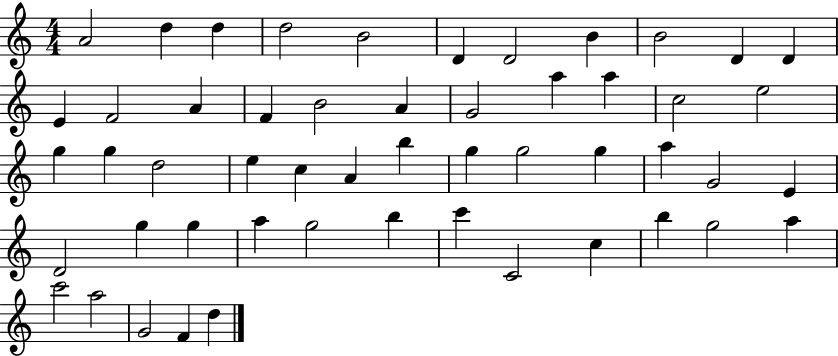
X:1
T:
M:4/4
L:1/8
K:C
A4 d2 d2 | d4 B4 | D2 D4 B2 | B4 D2 D2 |
E2 F4 A2 | F2 B4 A2 | G4 a2 a2 | c4 e4 |
g2 g2 d4 | e2 c2 A2 b2 | g2 g4 g2 | a2 G4 E2 |
D4 g2 g2 | a2 g4 b2 | c'2 C4 c2 | b2 g4 a2 |
c'4 a4 | G4 F2 d2 |]